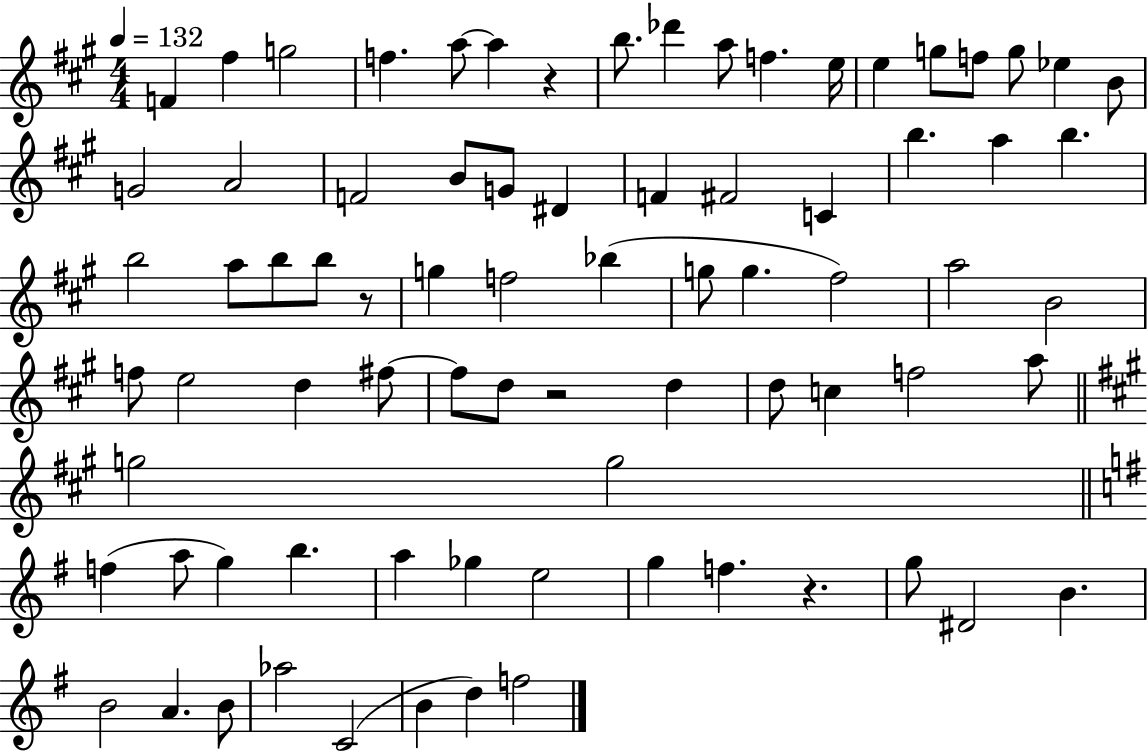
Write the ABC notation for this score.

X:1
T:
M:4/4
L:1/8
Q:1/4=132
K:A
=F2 ^f2 =g4 | =f3 a- a2 z2 | b3/2 _d'2 a =f3 e/2 | e2 =g =f =g _e2 B |
=G4 A4 | =F4 B =G ^D2 | =F2 ^F4 =C2 | b3 a2 b3 |
b4 a b b z | =g2 =f4 (_b2 | =g =g3 f4) | a4 B4 |
=f e4 d2 ^f- | f d z4 d2 | d =c2 =f4 a ||
K:A
=g4 =g4 ||
K:G
(=f2 a g2) b3 | a2 _g2 e4 | g2 =f3 z3 | g ^D4 B3 |
B4 A3 B | _a4 (C4 | B2 d2) =f4 |]